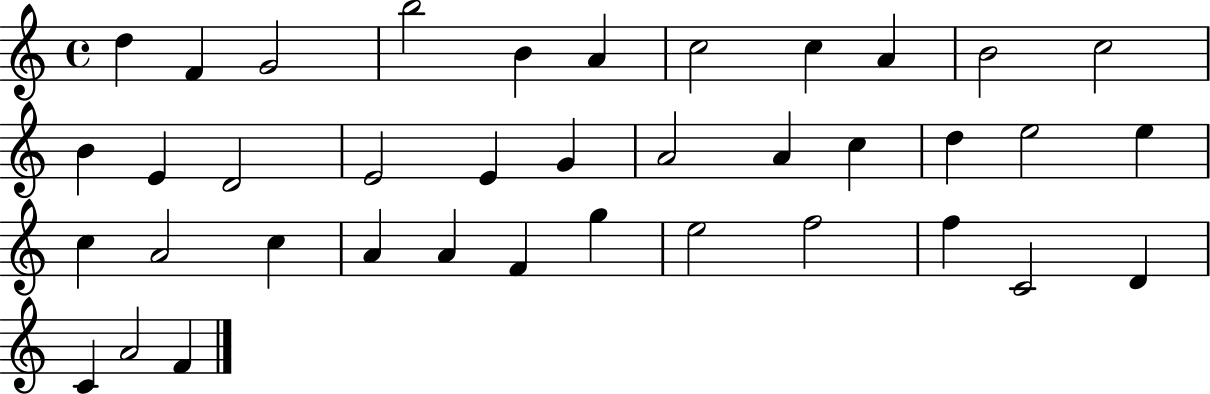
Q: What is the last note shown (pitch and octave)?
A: F4